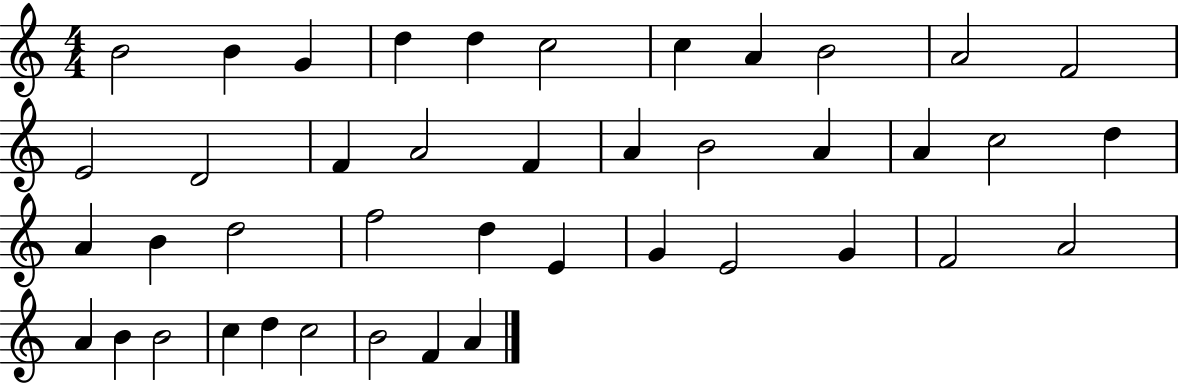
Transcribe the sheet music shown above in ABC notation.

X:1
T:
M:4/4
L:1/8
K:C
B4 B2 G2 | d2 d2 c4 | c2 A2 B4 | A4 F4 |
E4 D4 | F2 A4 F2 | A2 B4 A2 | A2 c4 d2 |
A2 B2 d4 | f4 d2 E2 | G2 E4 G2 | F4 A4 |
A2 B2 B4 | c2 d2 c4 | B4 F2 A2 |]